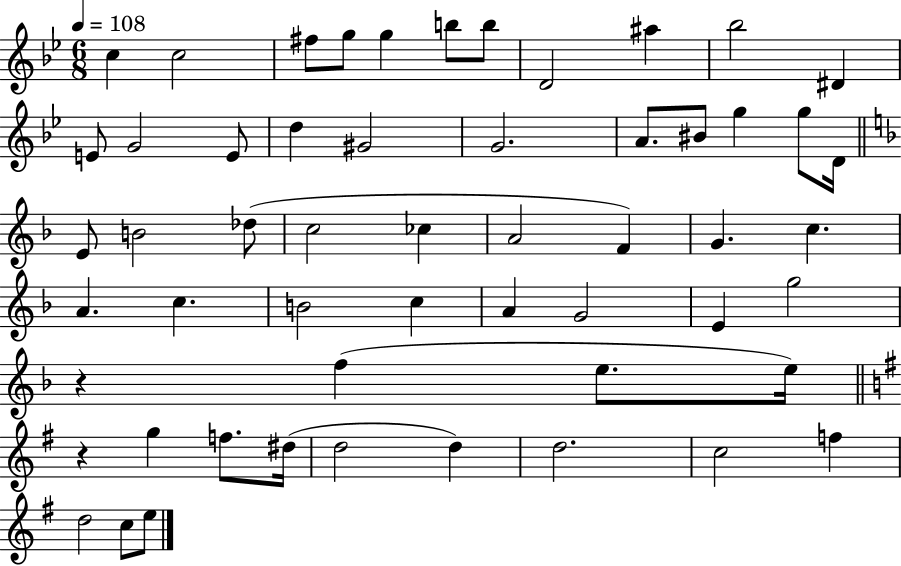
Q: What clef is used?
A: treble